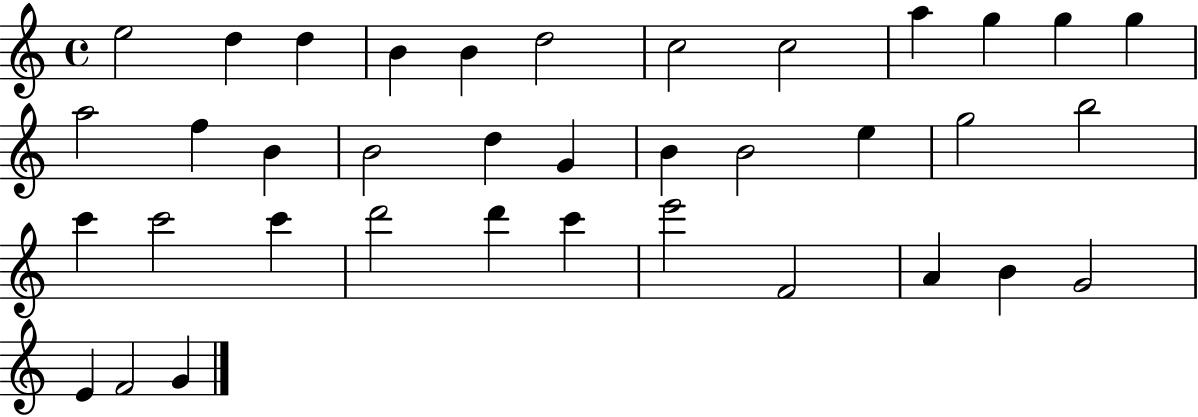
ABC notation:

X:1
T:
M:C
L:1/8
K:C
e4 d2 d2 | B2 B2 d4 | c4 c4 | a2 g2 g2 g2 |
a4 f2 B2 | B4 d2 G2 | B2 B4 e2 | g4 b4 |
c'2 c'4 c'2 | d'4 d'2 c'2 | e'4 F4 | A2 B2 G4 |
E2 F4 G2 |]